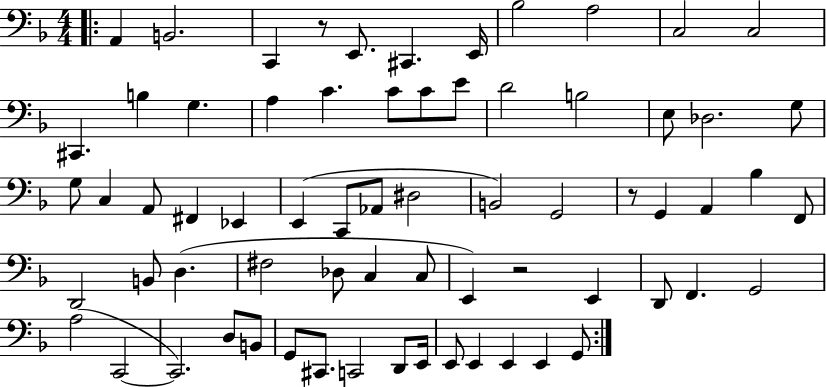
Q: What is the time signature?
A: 4/4